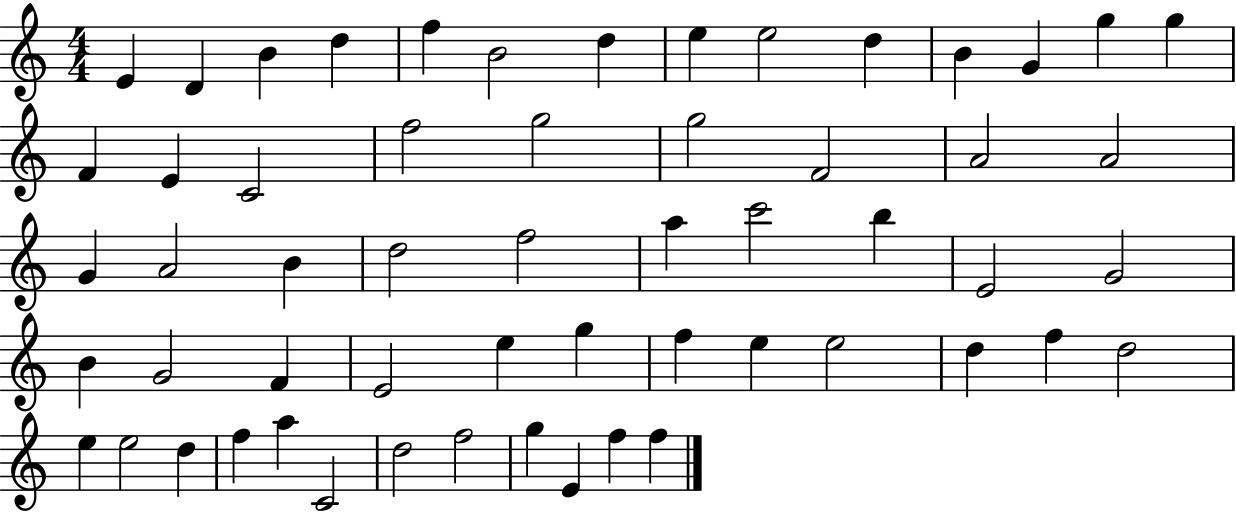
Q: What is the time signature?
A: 4/4